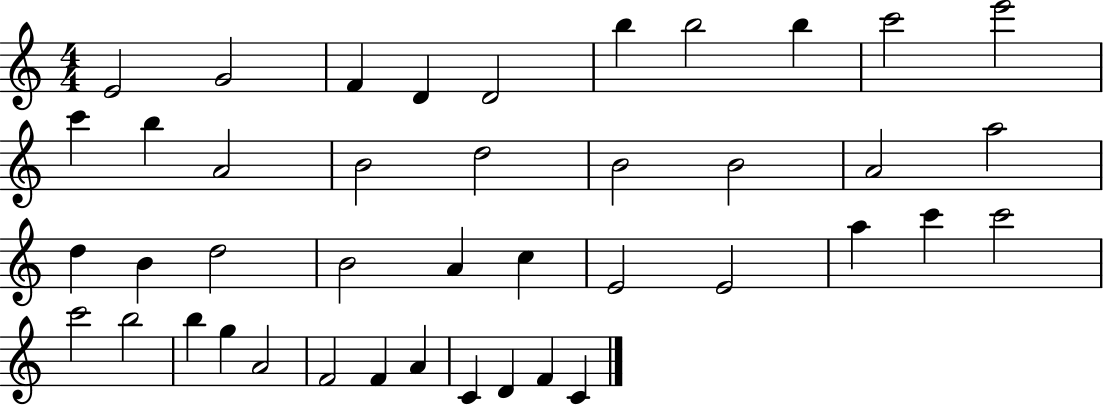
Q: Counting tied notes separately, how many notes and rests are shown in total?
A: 42